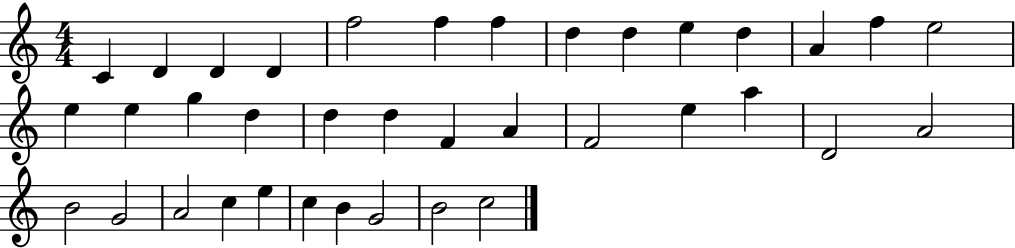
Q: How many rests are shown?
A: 0